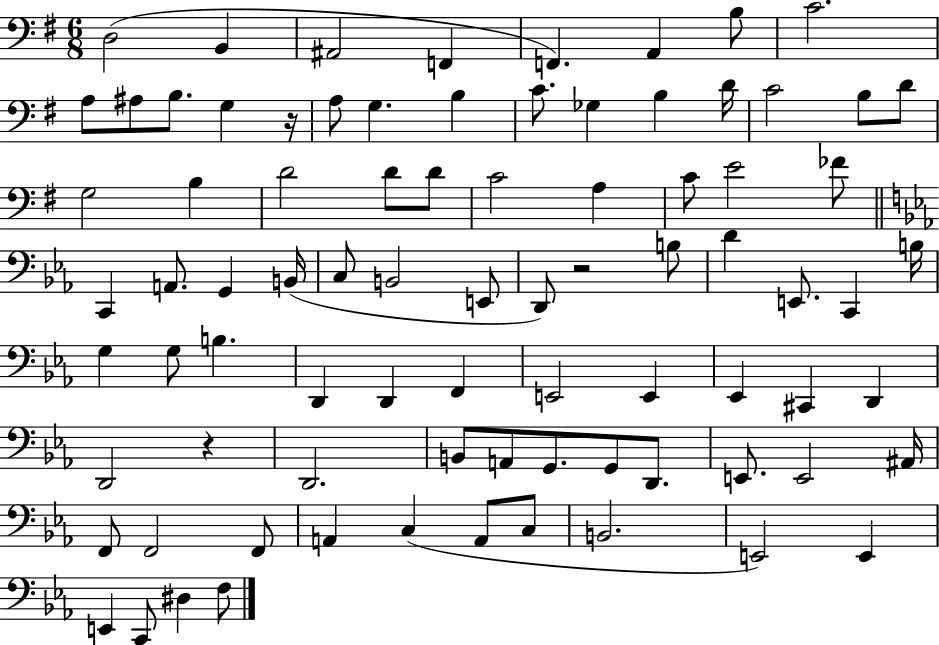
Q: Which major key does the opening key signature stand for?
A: G major